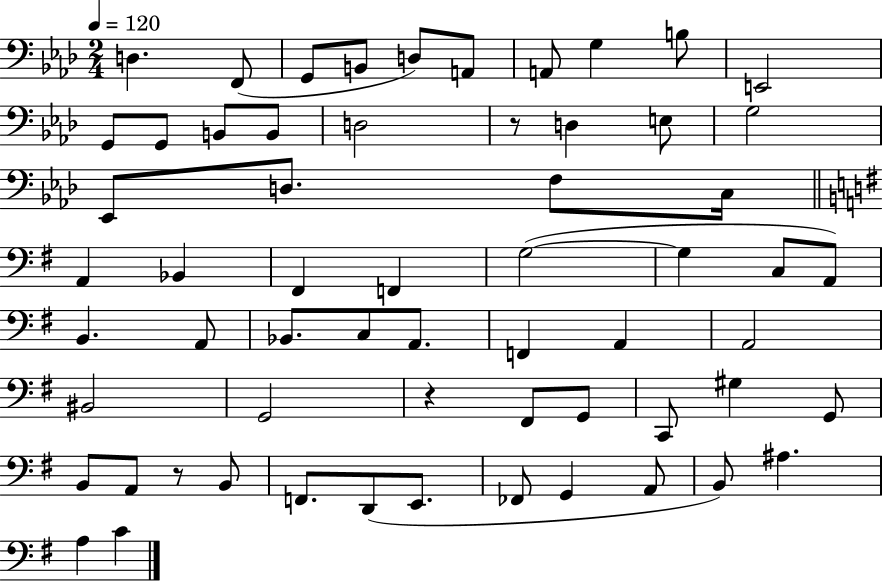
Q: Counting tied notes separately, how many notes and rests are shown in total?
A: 61